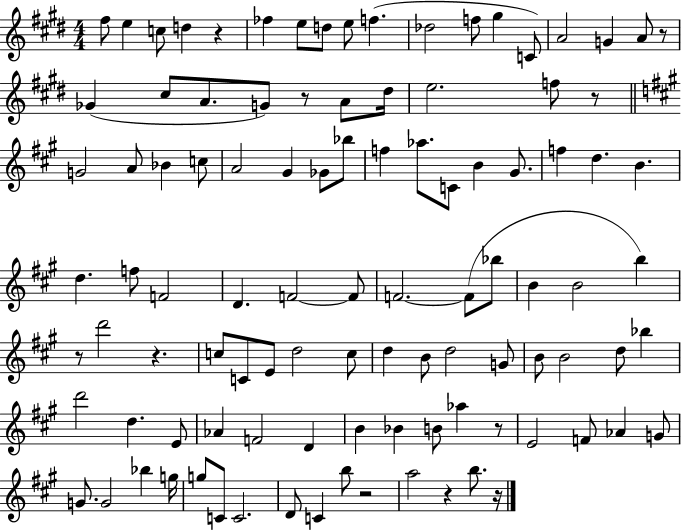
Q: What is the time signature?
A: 4/4